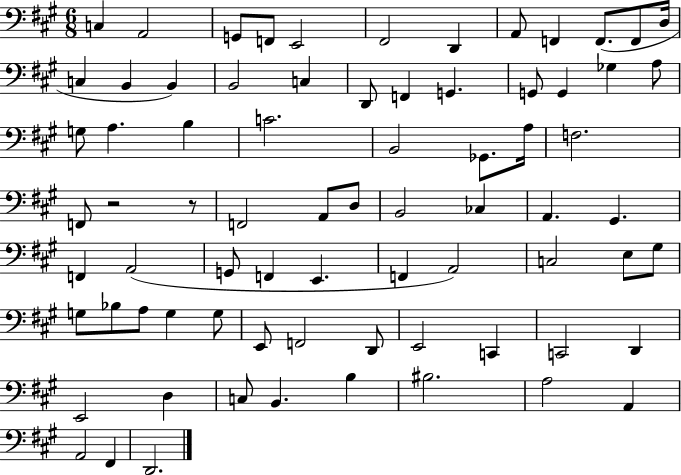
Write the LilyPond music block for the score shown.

{
  \clef bass
  \numericTimeSignature
  \time 6/8
  \key a \major
  c4 a,2 | g,8 f,8 e,2 | fis,2 d,4 | a,8 f,4 f,8.( f,8 d16 | \break c4 b,4 b,4) | b,2 c4 | d,8 f,4 g,4. | g,8 g,4 ges4 a8 | \break g8 a4. b4 | c'2. | b,2 ges,8. a16 | f2. | \break f,8 r2 r8 | f,2 a,8 d8 | b,2 ces4 | a,4. gis,4. | \break f,4 a,2( | g,8 f,4 e,4. | f,4 a,2) | c2 e8 gis8 | \break g8 bes8 a8 g4 g8 | e,8 f,2 d,8 | e,2 c,4 | c,2 d,4 | \break e,2 d4 | c8 b,4. b4 | bis2. | a2 a,4 | \break a,2 fis,4 | d,2. | \bar "|."
}